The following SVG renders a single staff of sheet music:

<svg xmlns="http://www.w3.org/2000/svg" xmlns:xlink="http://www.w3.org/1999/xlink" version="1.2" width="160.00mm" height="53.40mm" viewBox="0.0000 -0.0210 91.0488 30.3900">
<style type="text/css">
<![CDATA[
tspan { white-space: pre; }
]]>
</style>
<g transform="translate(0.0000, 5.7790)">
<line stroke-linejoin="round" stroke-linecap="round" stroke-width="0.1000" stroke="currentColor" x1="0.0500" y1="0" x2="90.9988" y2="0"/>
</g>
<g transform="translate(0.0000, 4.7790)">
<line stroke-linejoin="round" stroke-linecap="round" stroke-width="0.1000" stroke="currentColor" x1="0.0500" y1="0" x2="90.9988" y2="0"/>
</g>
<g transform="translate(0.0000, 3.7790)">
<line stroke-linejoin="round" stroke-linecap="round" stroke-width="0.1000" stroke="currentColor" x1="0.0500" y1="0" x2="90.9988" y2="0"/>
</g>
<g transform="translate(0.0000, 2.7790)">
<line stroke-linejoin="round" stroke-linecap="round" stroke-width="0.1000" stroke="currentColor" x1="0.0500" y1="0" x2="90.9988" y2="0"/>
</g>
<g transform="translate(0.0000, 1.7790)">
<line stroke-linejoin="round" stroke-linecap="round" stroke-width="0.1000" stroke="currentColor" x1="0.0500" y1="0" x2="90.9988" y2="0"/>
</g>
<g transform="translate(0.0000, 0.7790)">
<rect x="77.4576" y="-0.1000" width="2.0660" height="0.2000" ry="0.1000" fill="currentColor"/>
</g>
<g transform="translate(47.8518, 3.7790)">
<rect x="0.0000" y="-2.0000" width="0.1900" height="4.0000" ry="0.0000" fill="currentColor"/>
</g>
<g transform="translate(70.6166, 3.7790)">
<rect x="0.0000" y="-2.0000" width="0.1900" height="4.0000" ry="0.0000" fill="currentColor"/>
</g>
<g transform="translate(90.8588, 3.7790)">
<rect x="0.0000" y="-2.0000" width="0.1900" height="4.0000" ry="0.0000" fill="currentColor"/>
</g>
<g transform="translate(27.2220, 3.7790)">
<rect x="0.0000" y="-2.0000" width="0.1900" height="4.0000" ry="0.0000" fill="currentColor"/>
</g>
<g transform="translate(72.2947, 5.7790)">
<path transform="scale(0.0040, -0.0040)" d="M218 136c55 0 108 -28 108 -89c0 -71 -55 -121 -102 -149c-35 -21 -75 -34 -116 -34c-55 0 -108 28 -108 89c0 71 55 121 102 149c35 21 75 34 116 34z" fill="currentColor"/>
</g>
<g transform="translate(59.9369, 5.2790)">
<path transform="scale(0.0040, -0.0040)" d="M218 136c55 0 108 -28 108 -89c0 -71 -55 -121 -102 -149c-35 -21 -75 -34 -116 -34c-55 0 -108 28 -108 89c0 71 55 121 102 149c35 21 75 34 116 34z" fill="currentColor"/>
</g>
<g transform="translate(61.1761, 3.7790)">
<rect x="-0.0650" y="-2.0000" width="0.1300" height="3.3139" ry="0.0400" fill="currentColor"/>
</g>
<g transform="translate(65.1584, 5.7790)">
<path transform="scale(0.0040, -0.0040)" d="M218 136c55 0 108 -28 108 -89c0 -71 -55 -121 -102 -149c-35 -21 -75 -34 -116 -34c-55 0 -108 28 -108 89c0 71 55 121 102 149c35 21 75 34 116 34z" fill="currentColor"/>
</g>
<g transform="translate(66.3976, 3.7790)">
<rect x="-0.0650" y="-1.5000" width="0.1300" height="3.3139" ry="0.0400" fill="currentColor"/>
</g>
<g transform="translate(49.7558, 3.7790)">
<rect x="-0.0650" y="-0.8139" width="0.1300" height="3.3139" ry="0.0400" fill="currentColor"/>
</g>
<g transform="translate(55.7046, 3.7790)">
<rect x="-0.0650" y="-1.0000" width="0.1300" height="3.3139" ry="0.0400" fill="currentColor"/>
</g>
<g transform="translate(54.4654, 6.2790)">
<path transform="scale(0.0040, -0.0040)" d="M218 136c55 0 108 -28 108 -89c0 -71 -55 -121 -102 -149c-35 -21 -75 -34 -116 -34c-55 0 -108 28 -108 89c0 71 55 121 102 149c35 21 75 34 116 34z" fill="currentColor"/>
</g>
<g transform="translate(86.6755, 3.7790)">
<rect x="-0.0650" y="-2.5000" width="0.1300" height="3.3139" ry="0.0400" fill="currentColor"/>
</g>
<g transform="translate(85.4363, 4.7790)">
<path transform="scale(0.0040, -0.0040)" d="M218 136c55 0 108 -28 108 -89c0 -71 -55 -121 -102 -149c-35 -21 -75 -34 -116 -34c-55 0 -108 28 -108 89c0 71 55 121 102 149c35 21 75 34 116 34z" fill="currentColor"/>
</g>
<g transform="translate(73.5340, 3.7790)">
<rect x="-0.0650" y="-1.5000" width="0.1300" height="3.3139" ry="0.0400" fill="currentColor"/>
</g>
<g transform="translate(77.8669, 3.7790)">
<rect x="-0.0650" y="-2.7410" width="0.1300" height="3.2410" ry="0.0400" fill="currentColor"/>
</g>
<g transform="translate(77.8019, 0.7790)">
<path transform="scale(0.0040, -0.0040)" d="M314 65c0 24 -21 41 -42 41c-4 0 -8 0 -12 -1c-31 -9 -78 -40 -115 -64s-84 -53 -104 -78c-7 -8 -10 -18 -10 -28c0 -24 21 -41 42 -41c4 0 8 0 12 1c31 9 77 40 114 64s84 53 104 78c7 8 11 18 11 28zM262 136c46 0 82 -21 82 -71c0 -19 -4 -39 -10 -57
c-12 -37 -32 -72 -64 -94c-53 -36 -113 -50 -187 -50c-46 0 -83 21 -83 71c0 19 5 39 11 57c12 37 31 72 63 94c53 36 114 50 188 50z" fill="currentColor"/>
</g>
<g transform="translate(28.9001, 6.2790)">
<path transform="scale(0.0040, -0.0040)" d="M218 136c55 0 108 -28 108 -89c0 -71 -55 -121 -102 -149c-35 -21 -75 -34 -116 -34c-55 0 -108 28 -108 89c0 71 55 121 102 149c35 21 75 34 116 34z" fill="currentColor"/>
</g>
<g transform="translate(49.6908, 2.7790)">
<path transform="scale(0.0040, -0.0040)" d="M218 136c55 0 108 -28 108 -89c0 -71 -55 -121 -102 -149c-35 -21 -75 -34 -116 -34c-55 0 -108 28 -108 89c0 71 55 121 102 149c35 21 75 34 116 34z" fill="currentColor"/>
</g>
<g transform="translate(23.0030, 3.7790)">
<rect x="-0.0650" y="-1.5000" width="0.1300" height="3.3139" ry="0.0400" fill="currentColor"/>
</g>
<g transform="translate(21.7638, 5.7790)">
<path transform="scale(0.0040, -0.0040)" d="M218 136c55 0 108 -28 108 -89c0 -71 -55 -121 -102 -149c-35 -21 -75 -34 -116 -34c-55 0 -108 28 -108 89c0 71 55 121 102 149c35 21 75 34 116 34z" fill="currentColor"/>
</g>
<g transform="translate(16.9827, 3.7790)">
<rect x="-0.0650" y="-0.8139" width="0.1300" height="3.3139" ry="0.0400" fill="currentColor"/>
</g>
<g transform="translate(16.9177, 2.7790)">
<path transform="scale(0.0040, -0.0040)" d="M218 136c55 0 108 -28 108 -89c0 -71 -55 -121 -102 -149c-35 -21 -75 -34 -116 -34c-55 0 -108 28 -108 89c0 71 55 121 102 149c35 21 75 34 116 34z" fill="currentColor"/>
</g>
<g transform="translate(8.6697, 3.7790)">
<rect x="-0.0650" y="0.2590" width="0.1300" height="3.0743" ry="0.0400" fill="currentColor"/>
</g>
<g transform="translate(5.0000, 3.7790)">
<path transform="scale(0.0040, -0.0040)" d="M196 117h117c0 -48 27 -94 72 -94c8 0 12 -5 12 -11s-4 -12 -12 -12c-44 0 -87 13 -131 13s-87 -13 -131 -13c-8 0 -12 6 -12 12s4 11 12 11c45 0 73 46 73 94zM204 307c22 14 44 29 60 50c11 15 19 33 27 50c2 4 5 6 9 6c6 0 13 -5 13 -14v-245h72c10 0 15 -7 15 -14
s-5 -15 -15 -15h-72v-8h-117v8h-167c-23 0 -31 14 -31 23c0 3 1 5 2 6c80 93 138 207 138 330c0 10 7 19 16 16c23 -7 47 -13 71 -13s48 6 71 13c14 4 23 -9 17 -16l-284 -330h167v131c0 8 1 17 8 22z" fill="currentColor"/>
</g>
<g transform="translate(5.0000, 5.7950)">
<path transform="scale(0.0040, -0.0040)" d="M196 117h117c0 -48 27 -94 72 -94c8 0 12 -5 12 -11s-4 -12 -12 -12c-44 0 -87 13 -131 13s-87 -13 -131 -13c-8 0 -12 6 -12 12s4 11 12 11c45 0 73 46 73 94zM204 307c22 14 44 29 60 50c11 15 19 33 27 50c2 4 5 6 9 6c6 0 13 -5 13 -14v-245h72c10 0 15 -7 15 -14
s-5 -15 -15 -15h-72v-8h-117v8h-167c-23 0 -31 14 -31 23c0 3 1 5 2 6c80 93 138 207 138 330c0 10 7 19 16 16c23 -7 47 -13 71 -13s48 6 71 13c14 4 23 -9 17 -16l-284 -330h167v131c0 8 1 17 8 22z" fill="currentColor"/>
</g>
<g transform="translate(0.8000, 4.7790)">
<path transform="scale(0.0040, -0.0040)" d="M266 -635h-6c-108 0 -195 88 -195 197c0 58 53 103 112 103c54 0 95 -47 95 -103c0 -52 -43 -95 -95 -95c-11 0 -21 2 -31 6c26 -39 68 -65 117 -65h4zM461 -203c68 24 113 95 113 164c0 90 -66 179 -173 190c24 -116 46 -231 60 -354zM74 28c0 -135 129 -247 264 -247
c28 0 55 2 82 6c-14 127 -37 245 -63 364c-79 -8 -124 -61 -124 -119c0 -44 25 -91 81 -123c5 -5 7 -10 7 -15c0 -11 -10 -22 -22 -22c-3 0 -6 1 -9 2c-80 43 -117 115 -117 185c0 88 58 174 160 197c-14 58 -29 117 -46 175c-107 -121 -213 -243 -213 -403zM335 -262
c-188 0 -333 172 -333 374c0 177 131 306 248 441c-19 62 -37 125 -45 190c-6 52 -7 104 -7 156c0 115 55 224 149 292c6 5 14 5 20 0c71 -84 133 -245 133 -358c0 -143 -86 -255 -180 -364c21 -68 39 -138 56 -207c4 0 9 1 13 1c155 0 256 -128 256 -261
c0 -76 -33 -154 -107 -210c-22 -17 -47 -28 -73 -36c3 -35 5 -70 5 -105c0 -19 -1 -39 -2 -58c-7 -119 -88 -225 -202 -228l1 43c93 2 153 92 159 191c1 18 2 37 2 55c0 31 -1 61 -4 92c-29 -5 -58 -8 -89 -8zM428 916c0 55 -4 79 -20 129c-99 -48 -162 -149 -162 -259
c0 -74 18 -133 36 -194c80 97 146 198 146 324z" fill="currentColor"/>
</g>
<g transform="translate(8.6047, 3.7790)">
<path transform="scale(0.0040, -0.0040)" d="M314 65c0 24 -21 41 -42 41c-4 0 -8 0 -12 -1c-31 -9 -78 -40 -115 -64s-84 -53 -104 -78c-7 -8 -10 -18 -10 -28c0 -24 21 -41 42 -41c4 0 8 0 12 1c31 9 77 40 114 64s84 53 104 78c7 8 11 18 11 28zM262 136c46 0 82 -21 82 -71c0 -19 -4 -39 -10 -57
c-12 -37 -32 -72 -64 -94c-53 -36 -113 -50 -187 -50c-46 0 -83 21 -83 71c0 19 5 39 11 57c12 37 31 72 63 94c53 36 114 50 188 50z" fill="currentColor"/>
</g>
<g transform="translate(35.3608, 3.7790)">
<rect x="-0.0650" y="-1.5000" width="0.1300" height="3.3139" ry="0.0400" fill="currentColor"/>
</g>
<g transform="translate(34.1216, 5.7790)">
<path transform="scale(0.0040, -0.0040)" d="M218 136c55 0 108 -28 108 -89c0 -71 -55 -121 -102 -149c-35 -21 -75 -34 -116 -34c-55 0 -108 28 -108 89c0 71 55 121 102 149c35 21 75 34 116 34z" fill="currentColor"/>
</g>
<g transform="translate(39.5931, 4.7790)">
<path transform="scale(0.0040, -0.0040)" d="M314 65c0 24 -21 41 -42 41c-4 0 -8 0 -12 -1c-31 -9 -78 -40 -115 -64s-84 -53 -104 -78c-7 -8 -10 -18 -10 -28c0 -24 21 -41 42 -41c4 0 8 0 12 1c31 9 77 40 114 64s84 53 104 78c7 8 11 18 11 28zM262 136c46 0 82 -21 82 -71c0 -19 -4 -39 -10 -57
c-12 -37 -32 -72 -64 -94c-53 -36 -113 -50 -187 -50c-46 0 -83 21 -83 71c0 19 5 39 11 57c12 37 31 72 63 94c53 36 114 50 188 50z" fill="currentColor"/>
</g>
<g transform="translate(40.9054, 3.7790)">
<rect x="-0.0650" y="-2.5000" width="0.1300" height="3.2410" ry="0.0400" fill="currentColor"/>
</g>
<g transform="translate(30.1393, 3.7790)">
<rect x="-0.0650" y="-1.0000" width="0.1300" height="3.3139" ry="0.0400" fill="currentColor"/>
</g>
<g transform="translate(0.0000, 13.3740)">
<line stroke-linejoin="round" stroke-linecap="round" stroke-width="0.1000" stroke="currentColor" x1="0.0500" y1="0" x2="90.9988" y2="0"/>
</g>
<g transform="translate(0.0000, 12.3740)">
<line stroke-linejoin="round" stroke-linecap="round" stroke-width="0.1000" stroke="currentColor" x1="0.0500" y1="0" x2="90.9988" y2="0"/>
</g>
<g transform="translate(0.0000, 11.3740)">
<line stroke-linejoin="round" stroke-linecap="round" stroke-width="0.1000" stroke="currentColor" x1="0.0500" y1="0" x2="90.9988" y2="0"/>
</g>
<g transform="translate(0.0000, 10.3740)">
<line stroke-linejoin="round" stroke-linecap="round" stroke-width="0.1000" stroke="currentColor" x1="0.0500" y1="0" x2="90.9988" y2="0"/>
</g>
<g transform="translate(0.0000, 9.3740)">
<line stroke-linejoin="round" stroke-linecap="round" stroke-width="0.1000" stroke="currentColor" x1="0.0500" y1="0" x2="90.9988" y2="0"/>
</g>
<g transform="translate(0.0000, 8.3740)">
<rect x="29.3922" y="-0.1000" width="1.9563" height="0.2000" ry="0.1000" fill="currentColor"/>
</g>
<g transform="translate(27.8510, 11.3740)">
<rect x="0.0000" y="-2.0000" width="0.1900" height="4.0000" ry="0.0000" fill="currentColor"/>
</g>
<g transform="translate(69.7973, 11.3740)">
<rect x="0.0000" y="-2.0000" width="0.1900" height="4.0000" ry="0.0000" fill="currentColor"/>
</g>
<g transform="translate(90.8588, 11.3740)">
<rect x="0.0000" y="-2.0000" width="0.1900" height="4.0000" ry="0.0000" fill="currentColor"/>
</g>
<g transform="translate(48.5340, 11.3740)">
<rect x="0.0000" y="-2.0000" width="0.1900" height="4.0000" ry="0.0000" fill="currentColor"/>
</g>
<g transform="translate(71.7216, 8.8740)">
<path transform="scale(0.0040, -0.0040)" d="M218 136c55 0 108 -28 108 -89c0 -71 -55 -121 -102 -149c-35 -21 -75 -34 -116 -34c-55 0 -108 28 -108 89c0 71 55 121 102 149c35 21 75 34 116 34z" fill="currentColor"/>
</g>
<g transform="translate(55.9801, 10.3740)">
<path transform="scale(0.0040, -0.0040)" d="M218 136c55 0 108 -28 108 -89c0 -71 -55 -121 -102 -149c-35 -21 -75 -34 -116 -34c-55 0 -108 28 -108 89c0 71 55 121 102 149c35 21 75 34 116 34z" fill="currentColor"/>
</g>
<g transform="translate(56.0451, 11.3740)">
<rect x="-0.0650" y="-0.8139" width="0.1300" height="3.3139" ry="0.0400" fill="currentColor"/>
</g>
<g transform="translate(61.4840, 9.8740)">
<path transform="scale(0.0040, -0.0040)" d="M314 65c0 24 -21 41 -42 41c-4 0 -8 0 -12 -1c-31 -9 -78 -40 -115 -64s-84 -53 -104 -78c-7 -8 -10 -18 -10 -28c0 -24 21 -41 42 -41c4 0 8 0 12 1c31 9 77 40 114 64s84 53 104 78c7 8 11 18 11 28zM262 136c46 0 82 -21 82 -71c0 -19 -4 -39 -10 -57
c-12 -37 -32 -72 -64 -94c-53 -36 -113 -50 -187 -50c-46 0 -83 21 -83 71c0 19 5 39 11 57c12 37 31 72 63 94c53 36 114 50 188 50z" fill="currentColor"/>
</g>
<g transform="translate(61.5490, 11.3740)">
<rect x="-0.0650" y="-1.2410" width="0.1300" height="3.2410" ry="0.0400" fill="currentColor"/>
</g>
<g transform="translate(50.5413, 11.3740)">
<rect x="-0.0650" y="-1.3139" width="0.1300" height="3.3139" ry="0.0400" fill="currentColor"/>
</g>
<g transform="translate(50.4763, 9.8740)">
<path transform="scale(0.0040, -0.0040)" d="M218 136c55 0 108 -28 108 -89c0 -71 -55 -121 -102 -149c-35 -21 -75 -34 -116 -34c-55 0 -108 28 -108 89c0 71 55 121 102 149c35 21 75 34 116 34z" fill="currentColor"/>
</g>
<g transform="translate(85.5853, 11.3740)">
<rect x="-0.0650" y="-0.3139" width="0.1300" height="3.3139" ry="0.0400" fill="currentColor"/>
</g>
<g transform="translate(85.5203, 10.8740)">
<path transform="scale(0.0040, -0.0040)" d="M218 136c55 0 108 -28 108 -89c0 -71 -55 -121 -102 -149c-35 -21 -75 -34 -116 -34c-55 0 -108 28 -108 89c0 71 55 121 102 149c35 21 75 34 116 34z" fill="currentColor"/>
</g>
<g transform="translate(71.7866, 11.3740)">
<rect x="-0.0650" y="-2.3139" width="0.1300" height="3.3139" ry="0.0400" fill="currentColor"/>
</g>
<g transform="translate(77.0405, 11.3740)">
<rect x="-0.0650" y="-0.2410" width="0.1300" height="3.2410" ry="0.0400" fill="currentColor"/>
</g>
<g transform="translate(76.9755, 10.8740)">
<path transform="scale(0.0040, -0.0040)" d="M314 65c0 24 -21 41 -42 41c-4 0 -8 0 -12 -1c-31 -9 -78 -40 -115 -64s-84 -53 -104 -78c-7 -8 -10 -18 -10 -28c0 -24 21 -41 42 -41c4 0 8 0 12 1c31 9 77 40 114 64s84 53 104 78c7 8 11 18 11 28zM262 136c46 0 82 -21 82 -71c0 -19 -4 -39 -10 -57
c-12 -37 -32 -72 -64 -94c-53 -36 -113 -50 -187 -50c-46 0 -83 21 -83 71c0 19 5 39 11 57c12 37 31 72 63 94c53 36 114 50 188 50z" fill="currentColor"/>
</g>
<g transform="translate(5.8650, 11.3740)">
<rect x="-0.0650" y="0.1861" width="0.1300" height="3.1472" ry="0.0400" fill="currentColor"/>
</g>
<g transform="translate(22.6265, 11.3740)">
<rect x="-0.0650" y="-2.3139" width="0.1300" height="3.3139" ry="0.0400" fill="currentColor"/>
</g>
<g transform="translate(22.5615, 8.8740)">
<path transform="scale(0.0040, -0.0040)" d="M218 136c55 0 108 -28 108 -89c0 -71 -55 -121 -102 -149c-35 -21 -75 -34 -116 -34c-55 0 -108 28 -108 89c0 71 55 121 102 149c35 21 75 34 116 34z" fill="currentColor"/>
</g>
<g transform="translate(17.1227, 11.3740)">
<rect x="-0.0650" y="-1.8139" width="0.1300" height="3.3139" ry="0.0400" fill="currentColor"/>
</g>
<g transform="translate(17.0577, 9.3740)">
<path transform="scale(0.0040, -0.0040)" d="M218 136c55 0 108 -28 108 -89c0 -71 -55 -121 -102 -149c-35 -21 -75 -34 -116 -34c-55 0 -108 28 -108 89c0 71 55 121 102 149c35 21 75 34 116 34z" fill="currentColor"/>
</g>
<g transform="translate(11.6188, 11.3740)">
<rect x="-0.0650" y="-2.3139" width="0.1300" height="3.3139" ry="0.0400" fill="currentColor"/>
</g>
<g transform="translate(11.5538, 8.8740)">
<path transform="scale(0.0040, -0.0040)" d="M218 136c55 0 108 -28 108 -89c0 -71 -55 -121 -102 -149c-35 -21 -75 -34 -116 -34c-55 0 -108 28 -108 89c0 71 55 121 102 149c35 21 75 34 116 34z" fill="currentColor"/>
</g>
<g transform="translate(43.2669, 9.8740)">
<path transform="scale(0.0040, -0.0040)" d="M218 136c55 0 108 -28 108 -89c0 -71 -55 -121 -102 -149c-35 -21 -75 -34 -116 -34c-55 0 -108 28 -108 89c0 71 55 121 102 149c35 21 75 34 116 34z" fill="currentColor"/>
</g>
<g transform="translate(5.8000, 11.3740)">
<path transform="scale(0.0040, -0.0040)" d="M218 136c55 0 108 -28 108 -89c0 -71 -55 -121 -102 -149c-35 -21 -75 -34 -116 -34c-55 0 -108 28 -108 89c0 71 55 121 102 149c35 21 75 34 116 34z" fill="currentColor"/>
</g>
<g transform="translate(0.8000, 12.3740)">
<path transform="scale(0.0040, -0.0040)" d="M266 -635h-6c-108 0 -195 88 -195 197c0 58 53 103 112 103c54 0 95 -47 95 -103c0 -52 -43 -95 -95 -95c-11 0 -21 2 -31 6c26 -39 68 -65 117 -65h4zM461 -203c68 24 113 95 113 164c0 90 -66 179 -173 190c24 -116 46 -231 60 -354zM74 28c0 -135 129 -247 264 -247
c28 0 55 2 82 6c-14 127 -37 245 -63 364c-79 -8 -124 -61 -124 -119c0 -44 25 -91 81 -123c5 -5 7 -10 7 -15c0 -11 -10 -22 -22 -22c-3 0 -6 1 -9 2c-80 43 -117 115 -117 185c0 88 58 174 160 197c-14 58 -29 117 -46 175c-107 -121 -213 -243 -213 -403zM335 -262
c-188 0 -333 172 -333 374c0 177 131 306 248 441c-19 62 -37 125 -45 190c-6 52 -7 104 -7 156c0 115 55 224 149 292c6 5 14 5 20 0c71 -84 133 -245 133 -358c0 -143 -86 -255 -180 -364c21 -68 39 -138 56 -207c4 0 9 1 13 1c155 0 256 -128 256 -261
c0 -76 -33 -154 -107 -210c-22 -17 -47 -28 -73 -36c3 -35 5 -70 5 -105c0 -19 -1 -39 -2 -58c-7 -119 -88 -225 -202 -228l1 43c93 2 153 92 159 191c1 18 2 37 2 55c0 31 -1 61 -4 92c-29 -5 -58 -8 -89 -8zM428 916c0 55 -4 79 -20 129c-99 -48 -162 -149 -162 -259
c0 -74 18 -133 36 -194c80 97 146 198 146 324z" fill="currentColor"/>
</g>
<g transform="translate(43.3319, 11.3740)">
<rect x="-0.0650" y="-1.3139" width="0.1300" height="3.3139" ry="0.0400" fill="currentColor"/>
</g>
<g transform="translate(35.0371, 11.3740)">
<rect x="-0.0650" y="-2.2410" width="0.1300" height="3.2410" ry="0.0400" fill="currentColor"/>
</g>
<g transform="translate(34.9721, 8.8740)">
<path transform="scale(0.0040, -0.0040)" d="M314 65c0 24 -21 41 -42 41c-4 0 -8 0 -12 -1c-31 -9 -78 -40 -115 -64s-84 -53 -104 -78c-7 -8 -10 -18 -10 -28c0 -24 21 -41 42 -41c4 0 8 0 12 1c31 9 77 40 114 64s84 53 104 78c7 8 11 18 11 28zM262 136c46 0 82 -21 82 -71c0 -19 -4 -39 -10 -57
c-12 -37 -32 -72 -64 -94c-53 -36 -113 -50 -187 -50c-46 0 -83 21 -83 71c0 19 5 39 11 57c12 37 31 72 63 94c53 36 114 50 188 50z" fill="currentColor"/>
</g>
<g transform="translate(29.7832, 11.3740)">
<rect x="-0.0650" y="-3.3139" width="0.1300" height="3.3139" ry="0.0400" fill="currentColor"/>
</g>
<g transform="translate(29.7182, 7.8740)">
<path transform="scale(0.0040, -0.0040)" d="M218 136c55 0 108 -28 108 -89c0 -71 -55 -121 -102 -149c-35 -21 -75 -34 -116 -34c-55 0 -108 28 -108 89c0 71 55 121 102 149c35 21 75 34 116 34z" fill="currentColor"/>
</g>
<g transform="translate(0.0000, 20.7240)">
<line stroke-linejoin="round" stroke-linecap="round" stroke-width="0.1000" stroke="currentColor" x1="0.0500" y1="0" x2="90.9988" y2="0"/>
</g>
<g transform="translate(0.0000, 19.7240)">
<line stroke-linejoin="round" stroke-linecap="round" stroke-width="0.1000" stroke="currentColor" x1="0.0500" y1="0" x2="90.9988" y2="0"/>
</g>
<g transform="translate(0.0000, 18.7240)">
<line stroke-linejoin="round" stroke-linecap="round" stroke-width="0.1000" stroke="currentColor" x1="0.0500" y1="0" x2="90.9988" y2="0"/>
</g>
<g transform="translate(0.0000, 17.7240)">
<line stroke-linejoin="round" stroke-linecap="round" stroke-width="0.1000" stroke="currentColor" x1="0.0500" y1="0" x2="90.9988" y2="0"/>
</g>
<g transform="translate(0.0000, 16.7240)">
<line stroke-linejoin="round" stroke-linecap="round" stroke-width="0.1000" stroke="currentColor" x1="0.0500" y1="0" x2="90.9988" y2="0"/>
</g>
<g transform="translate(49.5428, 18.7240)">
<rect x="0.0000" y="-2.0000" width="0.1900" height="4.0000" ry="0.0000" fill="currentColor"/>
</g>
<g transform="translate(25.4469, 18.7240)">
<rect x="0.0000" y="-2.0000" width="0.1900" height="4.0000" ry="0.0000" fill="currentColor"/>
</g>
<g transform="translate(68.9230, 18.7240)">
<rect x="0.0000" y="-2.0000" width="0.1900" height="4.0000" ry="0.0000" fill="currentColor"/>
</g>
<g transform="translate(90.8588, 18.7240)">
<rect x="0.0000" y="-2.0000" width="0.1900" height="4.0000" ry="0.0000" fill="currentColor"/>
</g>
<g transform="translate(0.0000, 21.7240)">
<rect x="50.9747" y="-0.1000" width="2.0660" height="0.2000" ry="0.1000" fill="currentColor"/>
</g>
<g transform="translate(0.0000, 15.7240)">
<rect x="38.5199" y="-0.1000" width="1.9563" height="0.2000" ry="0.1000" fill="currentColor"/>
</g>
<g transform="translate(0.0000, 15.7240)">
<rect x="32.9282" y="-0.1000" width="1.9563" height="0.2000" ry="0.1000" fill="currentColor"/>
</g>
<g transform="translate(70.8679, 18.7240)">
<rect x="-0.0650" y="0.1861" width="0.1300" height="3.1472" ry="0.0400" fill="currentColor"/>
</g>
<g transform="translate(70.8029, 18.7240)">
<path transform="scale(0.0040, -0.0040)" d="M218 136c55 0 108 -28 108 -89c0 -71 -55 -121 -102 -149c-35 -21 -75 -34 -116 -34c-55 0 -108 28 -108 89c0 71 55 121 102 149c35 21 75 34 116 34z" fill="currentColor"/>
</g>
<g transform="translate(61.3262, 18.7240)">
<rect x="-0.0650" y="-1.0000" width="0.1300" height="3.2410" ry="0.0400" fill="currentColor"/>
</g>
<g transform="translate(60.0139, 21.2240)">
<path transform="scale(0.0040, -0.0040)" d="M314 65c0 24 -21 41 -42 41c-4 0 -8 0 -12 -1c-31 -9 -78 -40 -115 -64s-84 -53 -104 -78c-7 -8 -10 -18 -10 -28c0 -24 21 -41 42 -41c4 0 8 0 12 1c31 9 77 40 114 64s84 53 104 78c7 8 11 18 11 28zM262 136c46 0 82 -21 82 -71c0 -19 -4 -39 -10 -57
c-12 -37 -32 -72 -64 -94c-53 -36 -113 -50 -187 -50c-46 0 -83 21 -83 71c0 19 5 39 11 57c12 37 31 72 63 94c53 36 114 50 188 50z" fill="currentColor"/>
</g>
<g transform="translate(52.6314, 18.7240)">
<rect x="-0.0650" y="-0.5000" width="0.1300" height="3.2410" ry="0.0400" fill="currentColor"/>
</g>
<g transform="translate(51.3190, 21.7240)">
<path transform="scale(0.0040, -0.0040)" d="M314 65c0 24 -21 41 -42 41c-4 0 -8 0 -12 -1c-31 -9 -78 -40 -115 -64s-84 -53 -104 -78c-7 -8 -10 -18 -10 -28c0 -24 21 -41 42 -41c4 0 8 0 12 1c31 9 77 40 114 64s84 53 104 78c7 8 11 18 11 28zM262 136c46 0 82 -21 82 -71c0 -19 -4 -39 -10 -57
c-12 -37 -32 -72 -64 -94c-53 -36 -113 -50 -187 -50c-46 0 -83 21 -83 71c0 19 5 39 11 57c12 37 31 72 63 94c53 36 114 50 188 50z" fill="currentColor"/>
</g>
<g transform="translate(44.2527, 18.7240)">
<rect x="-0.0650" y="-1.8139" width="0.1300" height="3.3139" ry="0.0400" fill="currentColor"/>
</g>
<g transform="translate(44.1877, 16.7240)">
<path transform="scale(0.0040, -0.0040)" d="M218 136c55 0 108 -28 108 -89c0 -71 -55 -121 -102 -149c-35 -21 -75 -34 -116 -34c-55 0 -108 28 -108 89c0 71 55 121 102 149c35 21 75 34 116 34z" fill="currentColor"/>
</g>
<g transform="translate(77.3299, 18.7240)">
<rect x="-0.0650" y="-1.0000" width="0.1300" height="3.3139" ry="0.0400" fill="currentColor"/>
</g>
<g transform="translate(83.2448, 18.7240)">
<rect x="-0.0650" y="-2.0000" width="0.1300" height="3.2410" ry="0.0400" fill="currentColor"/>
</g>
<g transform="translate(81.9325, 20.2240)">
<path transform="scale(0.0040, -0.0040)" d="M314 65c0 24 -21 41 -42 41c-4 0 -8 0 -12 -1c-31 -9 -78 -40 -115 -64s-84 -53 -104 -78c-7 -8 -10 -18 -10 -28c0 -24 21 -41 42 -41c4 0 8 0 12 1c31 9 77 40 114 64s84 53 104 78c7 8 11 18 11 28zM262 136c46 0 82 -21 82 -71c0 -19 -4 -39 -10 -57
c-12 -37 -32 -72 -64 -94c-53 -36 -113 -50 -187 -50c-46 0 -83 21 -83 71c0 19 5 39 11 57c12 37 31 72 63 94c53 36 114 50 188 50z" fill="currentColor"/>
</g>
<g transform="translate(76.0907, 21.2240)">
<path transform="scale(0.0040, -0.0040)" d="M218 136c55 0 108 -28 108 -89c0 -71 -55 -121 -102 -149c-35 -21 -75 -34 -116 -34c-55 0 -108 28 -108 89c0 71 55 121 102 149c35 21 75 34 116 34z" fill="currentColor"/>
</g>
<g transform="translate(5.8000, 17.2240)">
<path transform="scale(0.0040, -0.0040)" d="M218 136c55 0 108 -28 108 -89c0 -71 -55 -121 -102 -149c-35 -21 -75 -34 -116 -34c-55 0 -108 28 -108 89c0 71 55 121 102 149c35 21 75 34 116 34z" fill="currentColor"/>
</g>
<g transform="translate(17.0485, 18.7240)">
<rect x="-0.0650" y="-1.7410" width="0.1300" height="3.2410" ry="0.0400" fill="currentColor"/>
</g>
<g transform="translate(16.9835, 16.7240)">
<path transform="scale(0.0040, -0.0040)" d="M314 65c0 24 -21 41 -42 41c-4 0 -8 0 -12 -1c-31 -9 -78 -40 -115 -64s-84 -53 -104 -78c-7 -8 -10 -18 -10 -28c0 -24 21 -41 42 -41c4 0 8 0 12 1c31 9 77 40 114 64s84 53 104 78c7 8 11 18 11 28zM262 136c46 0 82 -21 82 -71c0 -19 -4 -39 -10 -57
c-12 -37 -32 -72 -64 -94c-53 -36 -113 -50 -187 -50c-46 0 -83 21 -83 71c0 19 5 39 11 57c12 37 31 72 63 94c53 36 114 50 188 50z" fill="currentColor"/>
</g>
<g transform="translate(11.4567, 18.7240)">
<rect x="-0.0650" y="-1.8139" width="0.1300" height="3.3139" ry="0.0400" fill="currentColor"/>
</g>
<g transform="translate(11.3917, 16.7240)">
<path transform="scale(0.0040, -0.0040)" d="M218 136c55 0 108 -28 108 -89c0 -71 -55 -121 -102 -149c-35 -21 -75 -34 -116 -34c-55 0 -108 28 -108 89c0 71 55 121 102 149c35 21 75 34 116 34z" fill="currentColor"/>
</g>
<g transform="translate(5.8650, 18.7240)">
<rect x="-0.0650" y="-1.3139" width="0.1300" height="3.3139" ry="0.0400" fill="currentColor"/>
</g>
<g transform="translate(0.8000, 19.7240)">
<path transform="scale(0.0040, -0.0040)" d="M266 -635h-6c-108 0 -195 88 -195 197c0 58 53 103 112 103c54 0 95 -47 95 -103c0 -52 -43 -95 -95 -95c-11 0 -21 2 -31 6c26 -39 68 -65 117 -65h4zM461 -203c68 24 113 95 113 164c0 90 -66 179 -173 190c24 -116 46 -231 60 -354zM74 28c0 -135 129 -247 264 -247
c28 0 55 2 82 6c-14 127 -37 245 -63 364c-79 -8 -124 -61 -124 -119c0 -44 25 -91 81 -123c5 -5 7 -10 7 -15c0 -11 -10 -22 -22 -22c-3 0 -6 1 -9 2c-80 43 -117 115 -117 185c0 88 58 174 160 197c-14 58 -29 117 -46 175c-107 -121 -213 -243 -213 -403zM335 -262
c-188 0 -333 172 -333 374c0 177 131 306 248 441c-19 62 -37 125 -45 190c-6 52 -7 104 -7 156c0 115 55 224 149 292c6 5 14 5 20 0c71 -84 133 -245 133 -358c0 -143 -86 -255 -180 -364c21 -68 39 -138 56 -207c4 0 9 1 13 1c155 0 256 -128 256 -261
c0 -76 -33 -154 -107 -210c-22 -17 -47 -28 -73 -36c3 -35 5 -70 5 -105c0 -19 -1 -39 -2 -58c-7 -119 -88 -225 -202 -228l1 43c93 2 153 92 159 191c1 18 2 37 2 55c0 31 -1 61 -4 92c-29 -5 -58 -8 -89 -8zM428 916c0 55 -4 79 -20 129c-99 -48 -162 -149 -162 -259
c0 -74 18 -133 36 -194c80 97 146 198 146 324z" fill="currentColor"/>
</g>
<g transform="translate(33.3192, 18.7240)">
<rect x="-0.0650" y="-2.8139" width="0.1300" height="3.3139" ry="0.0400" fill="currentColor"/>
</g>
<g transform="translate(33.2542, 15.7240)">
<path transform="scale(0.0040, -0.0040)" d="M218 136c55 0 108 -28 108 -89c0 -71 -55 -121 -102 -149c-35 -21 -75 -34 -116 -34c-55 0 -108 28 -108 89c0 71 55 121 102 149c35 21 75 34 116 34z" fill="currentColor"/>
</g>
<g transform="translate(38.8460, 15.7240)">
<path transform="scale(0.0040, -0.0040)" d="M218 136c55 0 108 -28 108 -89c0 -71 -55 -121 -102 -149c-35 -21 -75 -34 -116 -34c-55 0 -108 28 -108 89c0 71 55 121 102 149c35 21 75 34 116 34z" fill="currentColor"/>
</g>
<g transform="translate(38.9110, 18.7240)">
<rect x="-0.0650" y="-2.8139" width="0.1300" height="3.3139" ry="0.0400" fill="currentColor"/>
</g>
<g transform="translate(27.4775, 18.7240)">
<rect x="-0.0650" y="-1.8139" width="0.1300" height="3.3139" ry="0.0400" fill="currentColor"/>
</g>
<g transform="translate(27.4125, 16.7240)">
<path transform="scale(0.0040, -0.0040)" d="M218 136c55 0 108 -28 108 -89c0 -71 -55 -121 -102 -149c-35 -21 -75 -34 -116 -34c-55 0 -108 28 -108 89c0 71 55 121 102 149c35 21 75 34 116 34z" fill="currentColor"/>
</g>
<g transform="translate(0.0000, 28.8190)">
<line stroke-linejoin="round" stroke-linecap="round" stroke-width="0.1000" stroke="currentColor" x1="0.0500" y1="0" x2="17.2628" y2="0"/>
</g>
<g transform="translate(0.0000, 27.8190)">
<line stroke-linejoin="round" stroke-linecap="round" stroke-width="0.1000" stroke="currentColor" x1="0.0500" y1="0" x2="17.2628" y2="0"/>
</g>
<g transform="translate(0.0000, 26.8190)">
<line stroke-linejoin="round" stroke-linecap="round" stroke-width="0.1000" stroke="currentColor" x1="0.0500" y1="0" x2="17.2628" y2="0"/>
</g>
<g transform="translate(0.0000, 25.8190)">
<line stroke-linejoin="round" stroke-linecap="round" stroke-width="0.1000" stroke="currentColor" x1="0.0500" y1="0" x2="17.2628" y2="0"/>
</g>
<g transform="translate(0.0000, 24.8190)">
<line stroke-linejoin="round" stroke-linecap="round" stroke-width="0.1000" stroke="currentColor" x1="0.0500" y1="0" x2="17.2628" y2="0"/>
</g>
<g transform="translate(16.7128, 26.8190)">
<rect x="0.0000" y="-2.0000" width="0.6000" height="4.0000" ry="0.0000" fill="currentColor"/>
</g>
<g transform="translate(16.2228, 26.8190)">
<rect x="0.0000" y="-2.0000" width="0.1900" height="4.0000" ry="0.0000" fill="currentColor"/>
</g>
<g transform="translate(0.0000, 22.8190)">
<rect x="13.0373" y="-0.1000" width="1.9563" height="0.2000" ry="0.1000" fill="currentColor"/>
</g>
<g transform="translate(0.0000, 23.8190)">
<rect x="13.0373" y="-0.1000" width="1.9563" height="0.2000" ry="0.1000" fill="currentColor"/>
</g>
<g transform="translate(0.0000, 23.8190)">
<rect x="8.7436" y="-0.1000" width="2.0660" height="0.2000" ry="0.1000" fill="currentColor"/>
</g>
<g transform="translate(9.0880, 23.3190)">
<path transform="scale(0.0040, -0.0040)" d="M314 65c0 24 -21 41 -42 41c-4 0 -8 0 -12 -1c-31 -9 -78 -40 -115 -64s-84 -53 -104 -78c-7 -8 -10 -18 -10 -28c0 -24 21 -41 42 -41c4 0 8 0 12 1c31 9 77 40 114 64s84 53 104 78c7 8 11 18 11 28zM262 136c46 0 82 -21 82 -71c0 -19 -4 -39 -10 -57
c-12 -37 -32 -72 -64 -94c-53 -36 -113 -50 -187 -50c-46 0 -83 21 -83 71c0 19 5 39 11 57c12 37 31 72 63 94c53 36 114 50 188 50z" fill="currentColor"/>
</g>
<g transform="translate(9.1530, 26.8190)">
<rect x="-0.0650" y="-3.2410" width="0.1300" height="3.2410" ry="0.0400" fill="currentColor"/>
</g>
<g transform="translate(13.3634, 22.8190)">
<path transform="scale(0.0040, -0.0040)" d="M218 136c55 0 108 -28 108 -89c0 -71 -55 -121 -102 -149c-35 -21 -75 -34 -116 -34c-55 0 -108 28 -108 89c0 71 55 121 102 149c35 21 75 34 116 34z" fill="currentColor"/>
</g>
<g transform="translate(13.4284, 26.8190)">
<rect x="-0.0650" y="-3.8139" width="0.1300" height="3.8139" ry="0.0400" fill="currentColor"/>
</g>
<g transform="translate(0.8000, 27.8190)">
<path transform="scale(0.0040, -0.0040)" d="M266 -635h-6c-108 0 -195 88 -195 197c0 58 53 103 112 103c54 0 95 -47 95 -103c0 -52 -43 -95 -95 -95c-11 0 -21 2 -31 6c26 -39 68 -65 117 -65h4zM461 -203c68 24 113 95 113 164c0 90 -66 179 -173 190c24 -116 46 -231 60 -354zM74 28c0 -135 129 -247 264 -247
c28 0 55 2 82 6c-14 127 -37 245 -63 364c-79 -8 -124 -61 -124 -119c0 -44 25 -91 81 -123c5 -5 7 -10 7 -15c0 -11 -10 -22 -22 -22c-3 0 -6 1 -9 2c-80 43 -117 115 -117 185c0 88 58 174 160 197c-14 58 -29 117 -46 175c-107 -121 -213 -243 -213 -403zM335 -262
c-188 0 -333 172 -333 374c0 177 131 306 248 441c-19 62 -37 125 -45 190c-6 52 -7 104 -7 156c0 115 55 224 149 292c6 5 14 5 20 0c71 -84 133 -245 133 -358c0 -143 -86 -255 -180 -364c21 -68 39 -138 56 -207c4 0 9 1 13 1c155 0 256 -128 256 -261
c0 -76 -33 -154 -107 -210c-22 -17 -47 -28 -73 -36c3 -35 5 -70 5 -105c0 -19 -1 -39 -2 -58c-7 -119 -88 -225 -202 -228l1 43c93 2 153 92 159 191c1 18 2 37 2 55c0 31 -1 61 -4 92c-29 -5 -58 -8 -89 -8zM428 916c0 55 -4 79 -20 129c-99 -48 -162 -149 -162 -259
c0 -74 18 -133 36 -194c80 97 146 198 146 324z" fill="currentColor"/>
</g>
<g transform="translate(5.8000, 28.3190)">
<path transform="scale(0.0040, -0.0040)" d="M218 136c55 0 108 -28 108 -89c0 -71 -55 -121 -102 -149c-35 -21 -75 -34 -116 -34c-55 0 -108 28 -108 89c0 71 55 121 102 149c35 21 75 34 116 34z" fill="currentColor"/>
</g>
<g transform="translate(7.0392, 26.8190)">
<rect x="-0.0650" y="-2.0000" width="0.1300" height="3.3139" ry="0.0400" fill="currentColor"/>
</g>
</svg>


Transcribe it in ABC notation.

X:1
T:
M:4/4
L:1/8
K:C
B4 d2 E2 | D2 E2 G4 | d2 D2 F2 E2 | E2 a4 G2 |
B2 g2 f2 g2 | b2 g4 e2 | e2 d2 e4 | g2 c4 c2 |
e2 f2 f4 | f2 a2 a2 f2 | C4 D4 | B2 D2 F4 |
F2 b4 c'2 |]